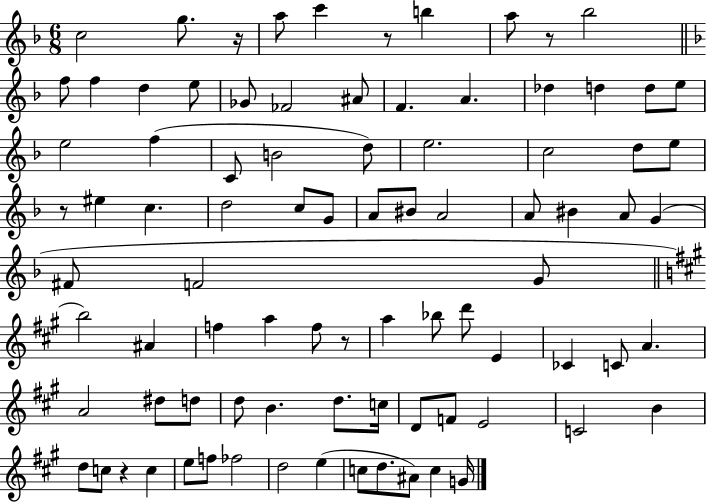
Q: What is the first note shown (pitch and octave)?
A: C5